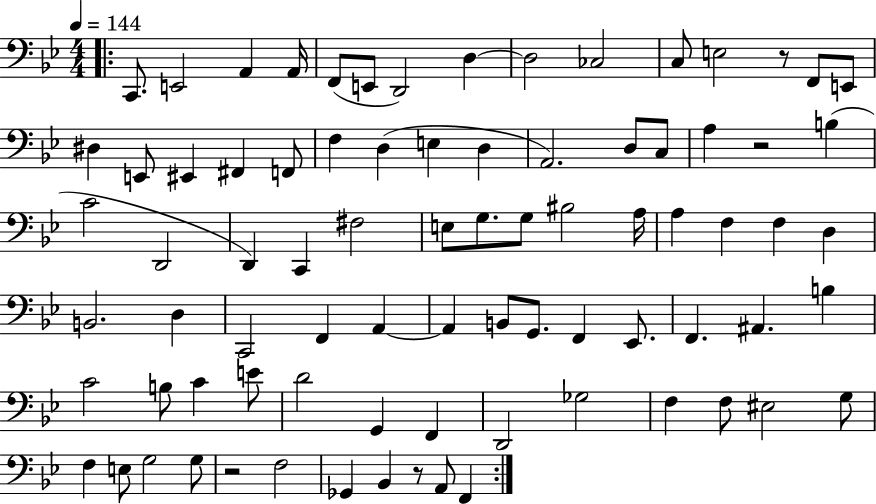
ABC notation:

X:1
T:
M:4/4
L:1/8
Q:1/4=144
K:Bb clef=bass
|: C,,3/2 =E,,4 A,,2 A,,/2 | (F,, =E,, D,,4) D,2- | D,4 _C,4 | C, =E,4 z F,, =E,, |
^D,2 =E,, ^E,,2 ^F,,2 =F,, | F,2 (D,2 =E,2 D,2 | A,,6) D, C, | A,2 z4 (=B,2 |
C4 D,,4 | D,,2) C,,2 ^F,4 | =E, G,3/2 G, ^B,4 A,/2 | A,2 F,2 F,2 D,2 |
=B,,6 D,2 | C,,4 F,,2 A,,2- | A,,2 =B,, G,,3/2 F,,2 E,,3/2 | F,,3 ^A,,3 =B,2 |
C4 =B, C2 =E | D4 G,,2 F,,2 | D,,4 _G,4 | F,2 F, ^E,4 G, |
F,2 =E, G,4 G, | z4 F,4 | _G,,2 B,,2 z A,, F,,2 :|